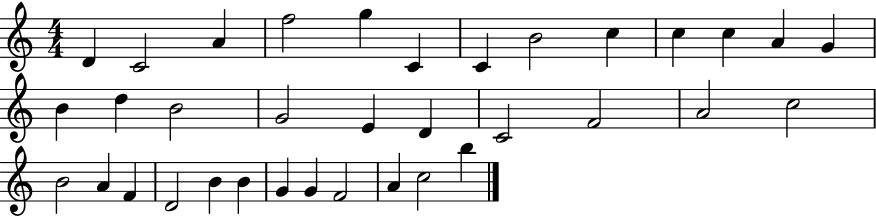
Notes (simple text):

D4/q C4/h A4/q F5/h G5/q C4/q C4/q B4/h C5/q C5/q C5/q A4/q G4/q B4/q D5/q B4/h G4/h E4/q D4/q C4/h F4/h A4/h C5/h B4/h A4/q F4/q D4/h B4/q B4/q G4/q G4/q F4/h A4/q C5/h B5/q